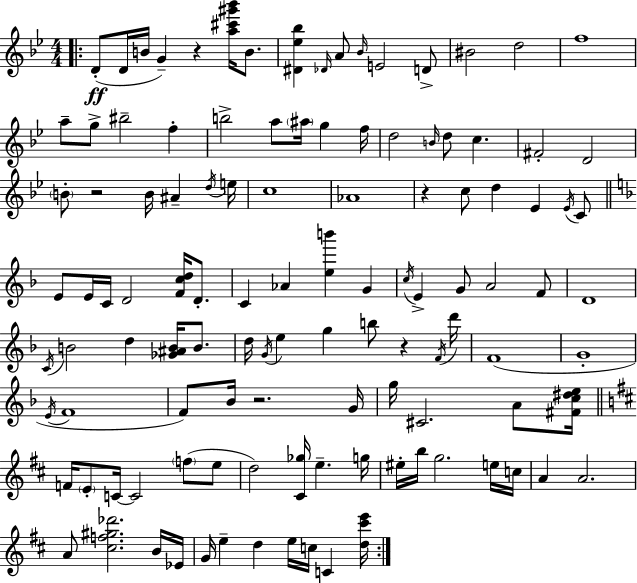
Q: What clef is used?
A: treble